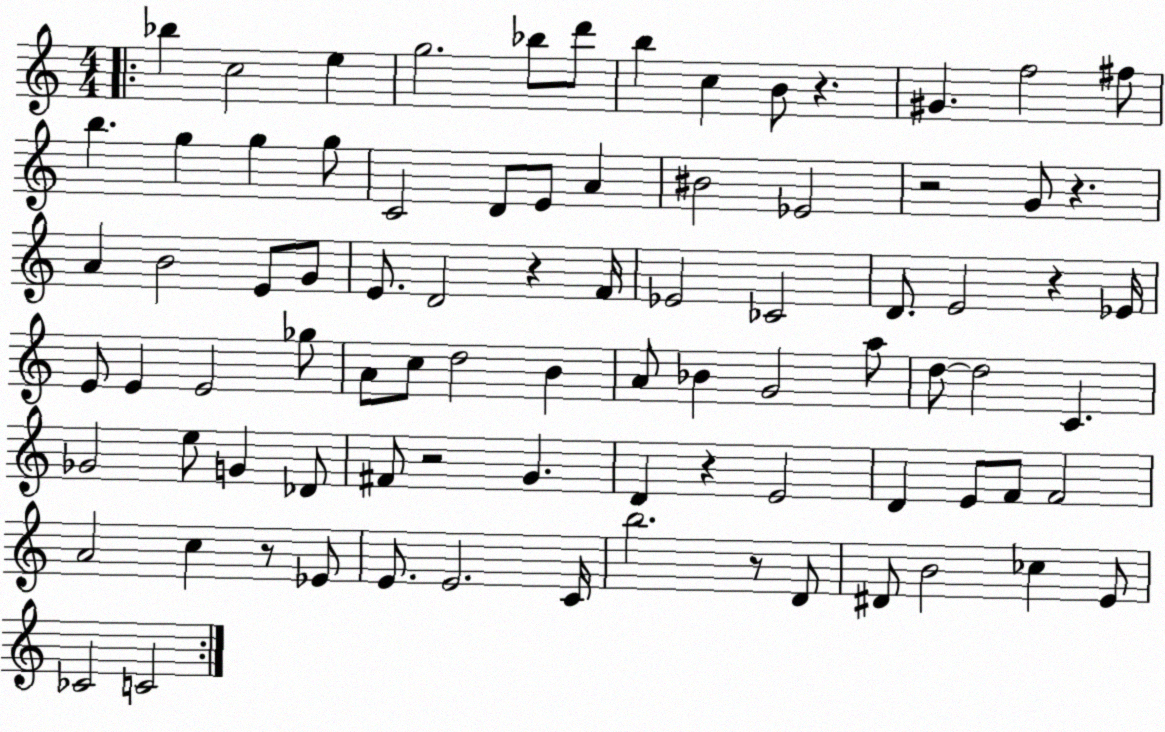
X:1
T:
M:4/4
L:1/8
K:C
|: _b2 c4 e2 | g6 _b d' | b2 c2 B z3 | ^G3 f4 ^f |
b3 g2 g2 g | C4 D E A2 | ^B4 _E4 | z4 G z3 |
A2 B4 E G | E3/2 D4 z2 F/2 | _E4 _C4 | D3/2 E4 z2 _E/2 |
E E2 E4 _g | A c d4 B2 | A _B2 G4 a | d- d4 C3 |
_G4 e =G2 _D | ^F z4 G3 | D2 z2 E4 | D2 E F F4 |
A4 c2 z _E | E3/2 E6 C/2 | b6 z D | ^D B4 _c2 E |
_C4 =C4 :|